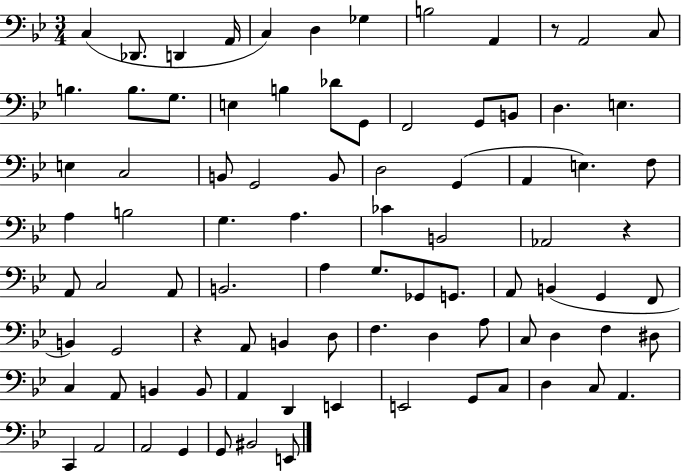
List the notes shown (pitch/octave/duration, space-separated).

C3/q Db2/e. D2/q A2/s C3/q D3/q Gb3/q B3/h A2/q R/e A2/h C3/e B3/q. B3/e. G3/e. E3/q B3/q Db4/e G2/e F2/h G2/e B2/e D3/q. E3/q. E3/q C3/h B2/e G2/h B2/e D3/h G2/q A2/q E3/q. F3/e A3/q B3/h G3/q. A3/q. Cb4/q B2/h Ab2/h R/q A2/e C3/h A2/e B2/h. A3/q G3/e. Gb2/e G2/e. A2/e B2/q G2/q F2/e B2/q G2/h R/q A2/e B2/q D3/e F3/q. D3/q A3/e C3/e D3/q F3/q D#3/e C3/q A2/e B2/q B2/e A2/q D2/q E2/q E2/h G2/e C3/e D3/q C3/e A2/q. C2/q A2/h A2/h G2/q G2/e B#2/h E2/e